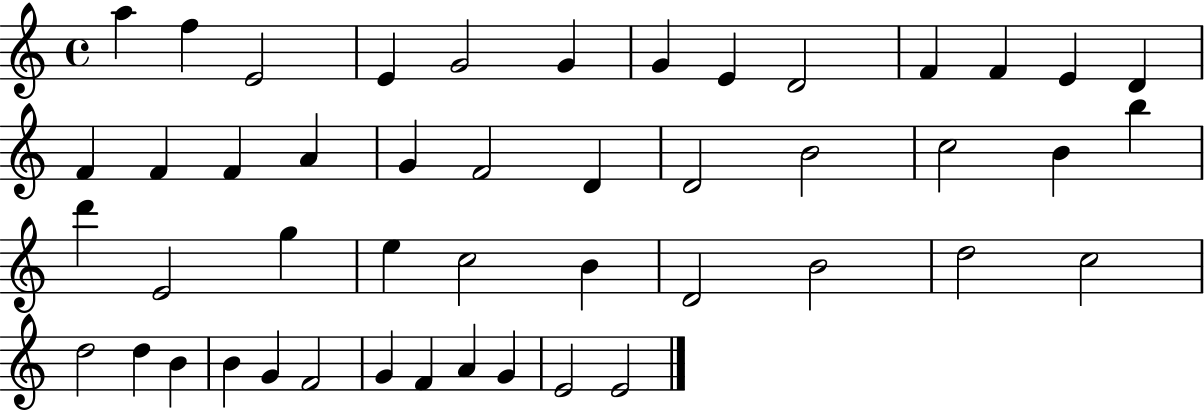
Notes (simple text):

A5/q F5/q E4/h E4/q G4/h G4/q G4/q E4/q D4/h F4/q F4/q E4/q D4/q F4/q F4/q F4/q A4/q G4/q F4/h D4/q D4/h B4/h C5/h B4/q B5/q D6/q E4/h G5/q E5/q C5/h B4/q D4/h B4/h D5/h C5/h D5/h D5/q B4/q B4/q G4/q F4/h G4/q F4/q A4/q G4/q E4/h E4/h